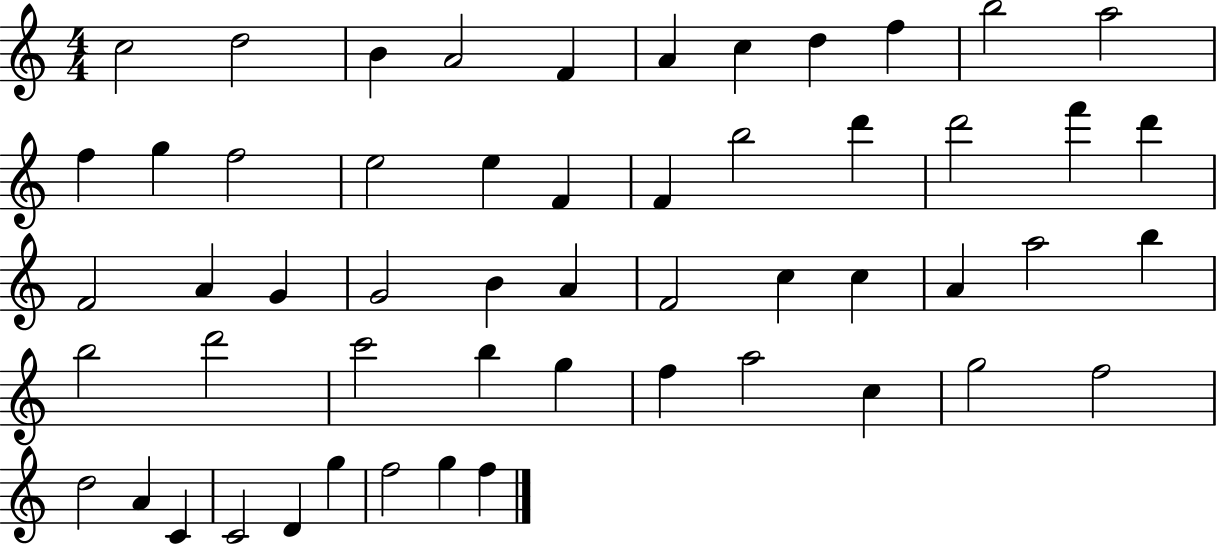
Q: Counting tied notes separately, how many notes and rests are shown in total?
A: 54